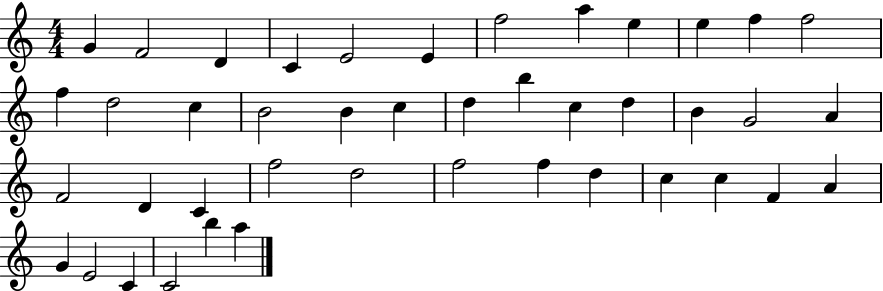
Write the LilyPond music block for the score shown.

{
  \clef treble
  \numericTimeSignature
  \time 4/4
  \key c \major
  g'4 f'2 d'4 | c'4 e'2 e'4 | f''2 a''4 e''4 | e''4 f''4 f''2 | \break f''4 d''2 c''4 | b'2 b'4 c''4 | d''4 b''4 c''4 d''4 | b'4 g'2 a'4 | \break f'2 d'4 c'4 | f''2 d''2 | f''2 f''4 d''4 | c''4 c''4 f'4 a'4 | \break g'4 e'2 c'4 | c'2 b''4 a''4 | \bar "|."
}